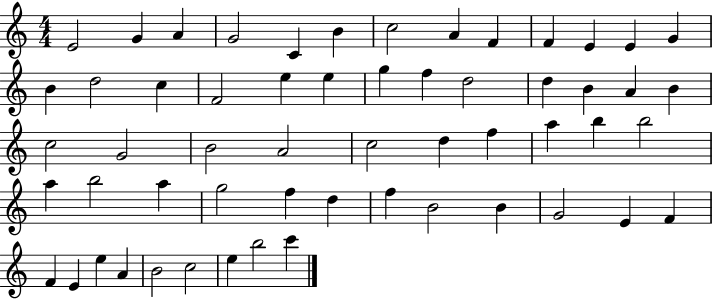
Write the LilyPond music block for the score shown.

{
  \clef treble
  \numericTimeSignature
  \time 4/4
  \key c \major
  e'2 g'4 a'4 | g'2 c'4 b'4 | c''2 a'4 f'4 | f'4 e'4 e'4 g'4 | \break b'4 d''2 c''4 | f'2 e''4 e''4 | g''4 f''4 d''2 | d''4 b'4 a'4 b'4 | \break c''2 g'2 | b'2 a'2 | c''2 d''4 f''4 | a''4 b''4 b''2 | \break a''4 b''2 a''4 | g''2 f''4 d''4 | f''4 b'2 b'4 | g'2 e'4 f'4 | \break f'4 e'4 e''4 a'4 | b'2 c''2 | e''4 b''2 c'''4 | \bar "|."
}